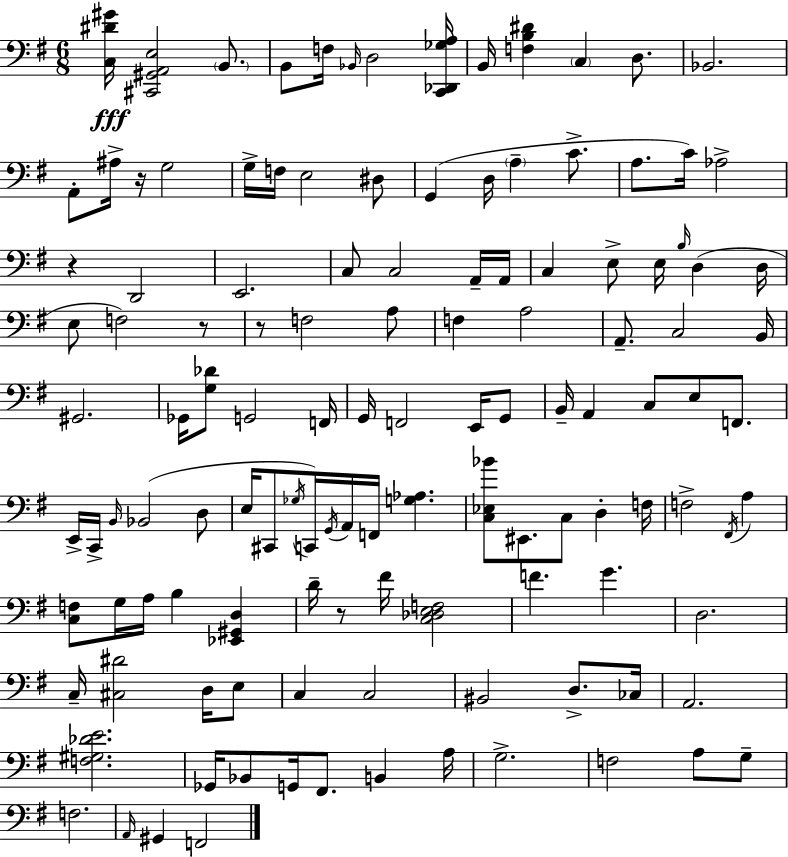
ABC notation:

X:1
T:
M:6/8
L:1/8
K:Em clef=bass
!fff![C,^D^G]/2 [^C,,^G,,A,,E,]4 B,,3/2 | B,, =F,/2 {_B,,/2} D,4 [C,,_D,,_G,A,]/2 | B,,/2 [=F,B,^D]2 C,2 =D,3/2 | _B,,6 |
.A,, !accent!^A,/2 z/2 G,4 | !accent!G,/2 =F,/2 E,4 ^D, | (G,,2 D,/2 !tenuto!A,2 !accent!C3/2 | A,3/2 C/2) !accent!_A,4 |
z2 D,,4 | E,,6 | C, C,4 !tenuto!A,,/2 A,,/2 | C,2 !accent!E, E,/2 {B,/2} (D,2 D,/2 |
E, =F,4) z | z =F,4 A, | =F,2 A,4 | !tenuto!A,,3/2 C,4 B,,/2 |
^G,,6 | _G,,/2 [=G,_D] =G,,4 =F,,/2 | G,,/2 =F,,4 E,,/2 G,, | !tenuto!B,,/2 A,,2 C, E, =F,,3/2 |
!accent!E,,/2 !accent!C,,/2 {B,,/2} (_B,,4 D, | E,/2 ^C,, {/_G,/2} =C,,/2) {/=G,,/2} A,,/2 =F,,/2 [=G,_A,]3 | [C,_E,_B] ^E,,3/2 C, .D,2 =F,/2 | !accent!=F,4 {/^F,,/2} A,2 |
[C,=F,] G,/2 A,/2 B,2 [_E,,^G,,D,]2 | !tenuto!D/2 z F/2 [C,_D,E,=F,]4 | =F3 G3 | D,6 |
!tenuto!C,/2 [^C,^D]4 =D,/2 E, | C,2 C,4 | ^B,,4 !accent!D,3/2 _C,/2 | A,,6 |
[=F,^G,_DE]6 | _G,,/2 _B,, =G,,/2 F,,3/2 =B,,2 A,/2 | !accent!G,6 | =F,4 A, !tenuto!G, |
=F,6 | {A,,/2} ^G,,2 =F,,4 |]